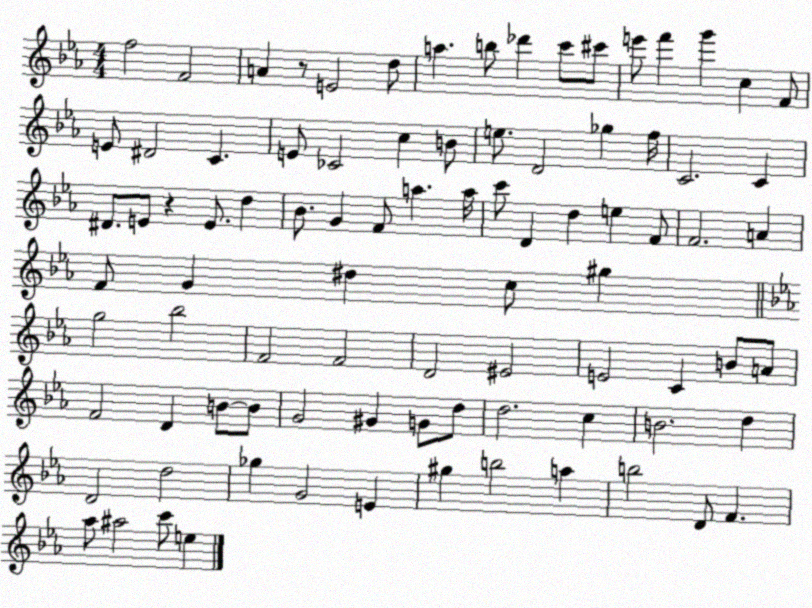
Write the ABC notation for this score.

X:1
T:
M:4/4
L:1/8
K:Eb
f4 F4 | =A2 z =E4 d | =a3 =b _d'2 c' ^c' | =e' f'2 g'2 c2 F |
=E ^D4 C3 | =E _C4 =c2 =B | =e3/2 D4 _g2 f/2 | C6 C2 |
^D3/2 =E z2 =E3/2 =d2 | B3/2 G2 F =a3 =a/2 | c' D2 d2 =e2 F | F6 =A2 |
F G2 ^d2 c ^g2 ||
K:Eb
g4 b4 | F4 F4 | D4 ^E4 | =E4 C2 =B =A |
F4 D2 =B- =B | G4 ^G2 =G d | d6 c2 | =B6 d2 |
D4 d4 | _g2 =G4 =E2 | ^g2 =b4 =a2 | =b4 D F3 |
a ^a4 c' =e2 |]